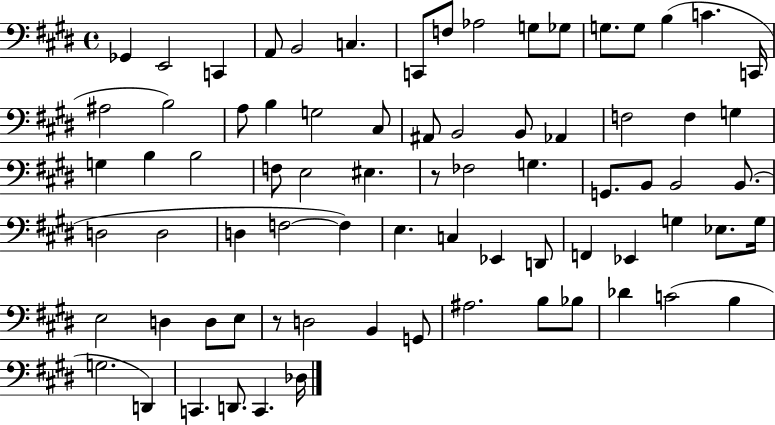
X:1
T:
M:C
L:1/8
K:E clef=bass
_G,,2 E,,4 =C,,2 | A,, B,,4 =C,3 | =C,, =F, _A,4 =G, _G, | =G,3/2 =G, (B,2 =C3 =C,,/2 |
^A,4 B,4) | A, B,2 =G,4 C, | ^A,, B,,4 B,, _A,,2 | =F,4 =F,2 =G,2 |
=G,2 B,2 B,4 | =F, E,4 ^E,3 | z _F,4 =G,3 | =G,,3/2 B,, B,,4 (B,,3/2 |
=D,4 =D,4 | =D,2 =F,4- =F,2) | E,3 =C,2 _E,,2 =D,, | =F,,2 _E,,2 =G,2 _E,3/2 =G,/2 |
E,4 =D,2 =D, E, | z =D,4 B,,2 =G,, | ^A,6 B, _B, | _D2 (=C4 B,2 |
=G,6 =D,,2) | =C,,3 =D,,3/2 =C,,3 _D,/2 |]